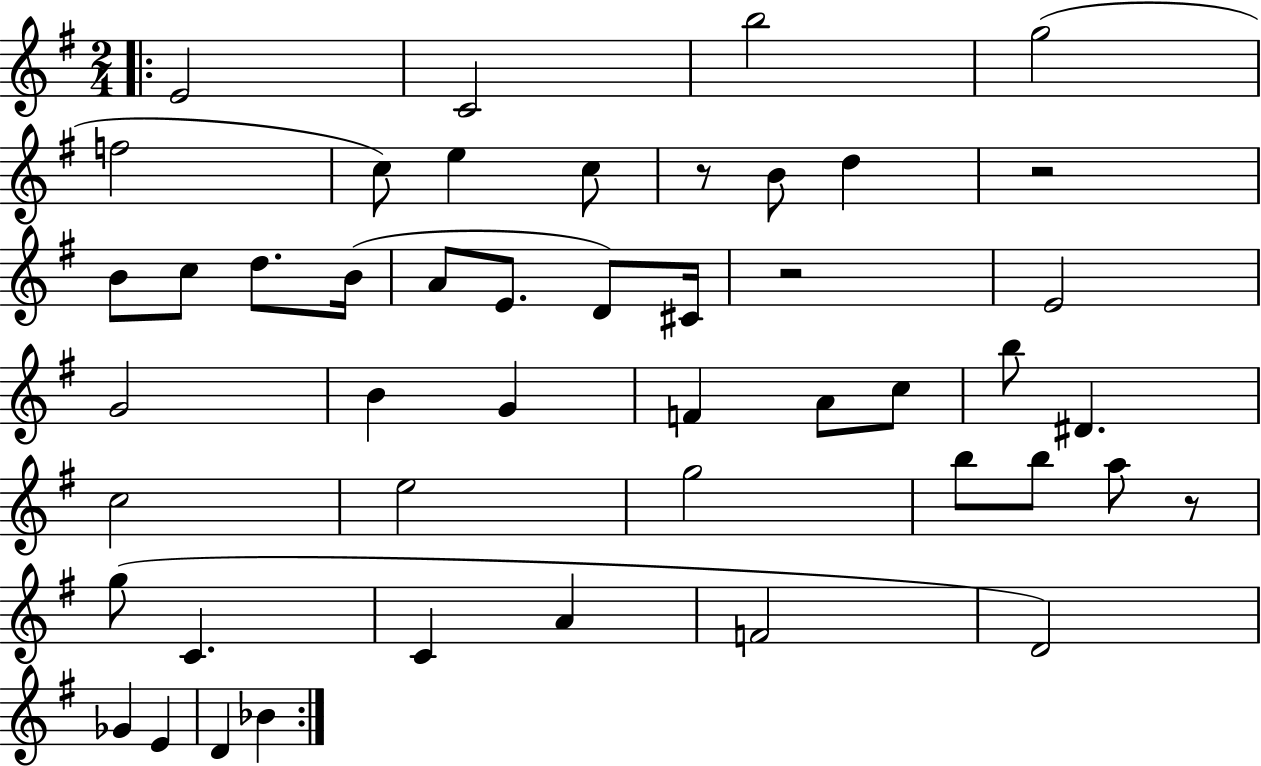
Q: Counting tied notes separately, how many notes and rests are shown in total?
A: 47